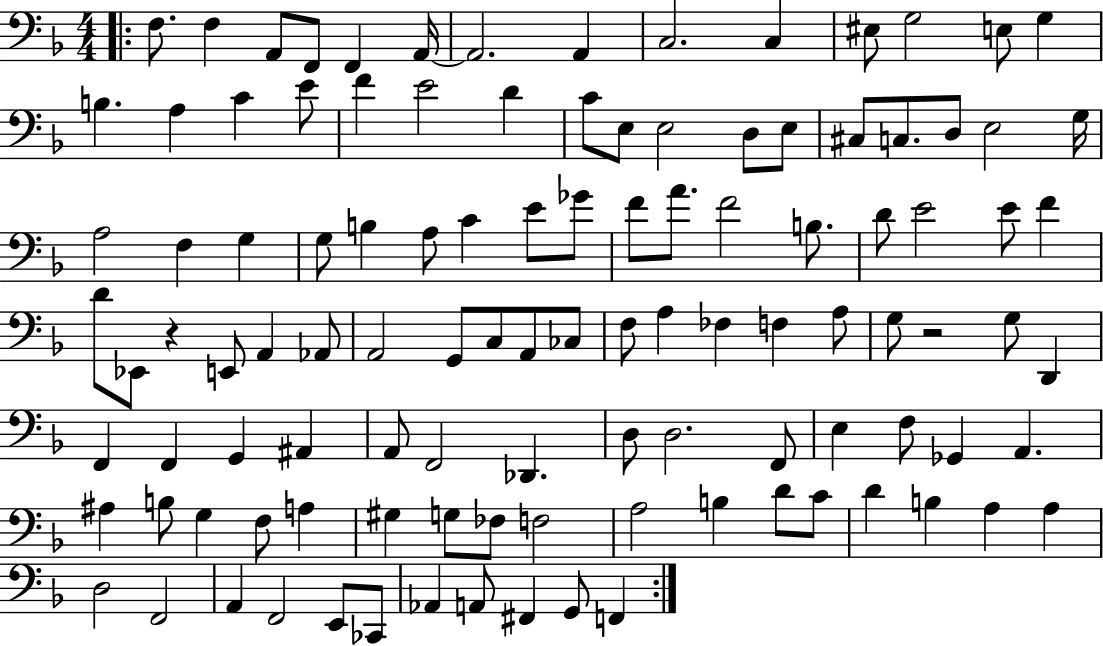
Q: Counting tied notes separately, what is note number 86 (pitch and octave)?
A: G#3